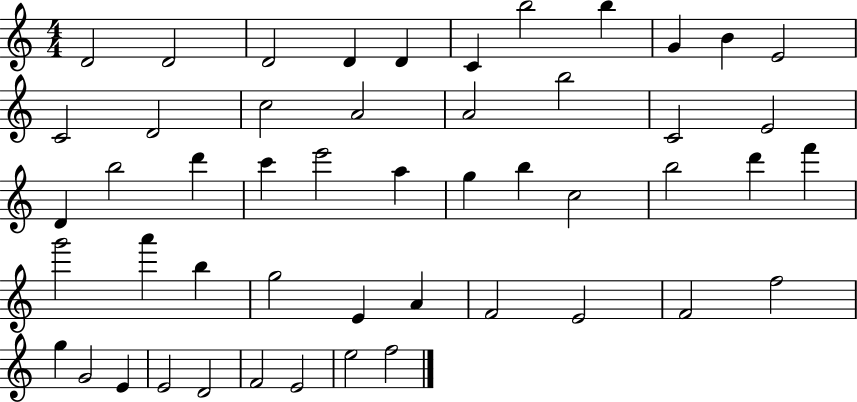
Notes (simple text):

D4/h D4/h D4/h D4/q D4/q C4/q B5/h B5/q G4/q B4/q E4/h C4/h D4/h C5/h A4/h A4/h B5/h C4/h E4/h D4/q B5/h D6/q C6/q E6/h A5/q G5/q B5/q C5/h B5/h D6/q F6/q G6/h A6/q B5/q G5/h E4/q A4/q F4/h E4/h F4/h F5/h G5/q G4/h E4/q E4/h D4/h F4/h E4/h E5/h F5/h